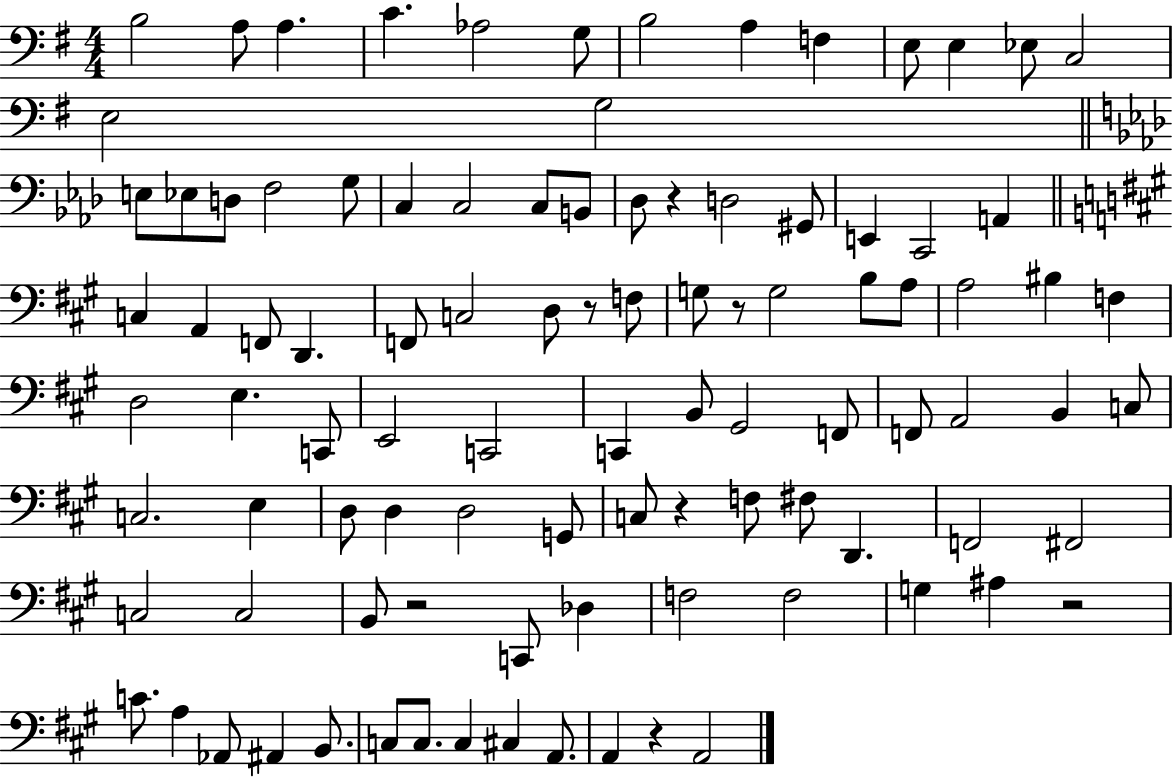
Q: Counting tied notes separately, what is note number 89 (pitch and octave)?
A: A2